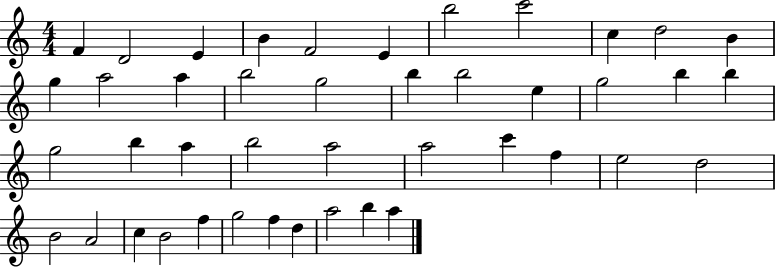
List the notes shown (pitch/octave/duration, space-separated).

F4/q D4/h E4/q B4/q F4/h E4/q B5/h C6/h C5/q D5/h B4/q G5/q A5/h A5/q B5/h G5/h B5/q B5/h E5/q G5/h B5/q B5/q G5/h B5/q A5/q B5/h A5/h A5/h C6/q F5/q E5/h D5/h B4/h A4/h C5/q B4/h F5/q G5/h F5/q D5/q A5/h B5/q A5/q